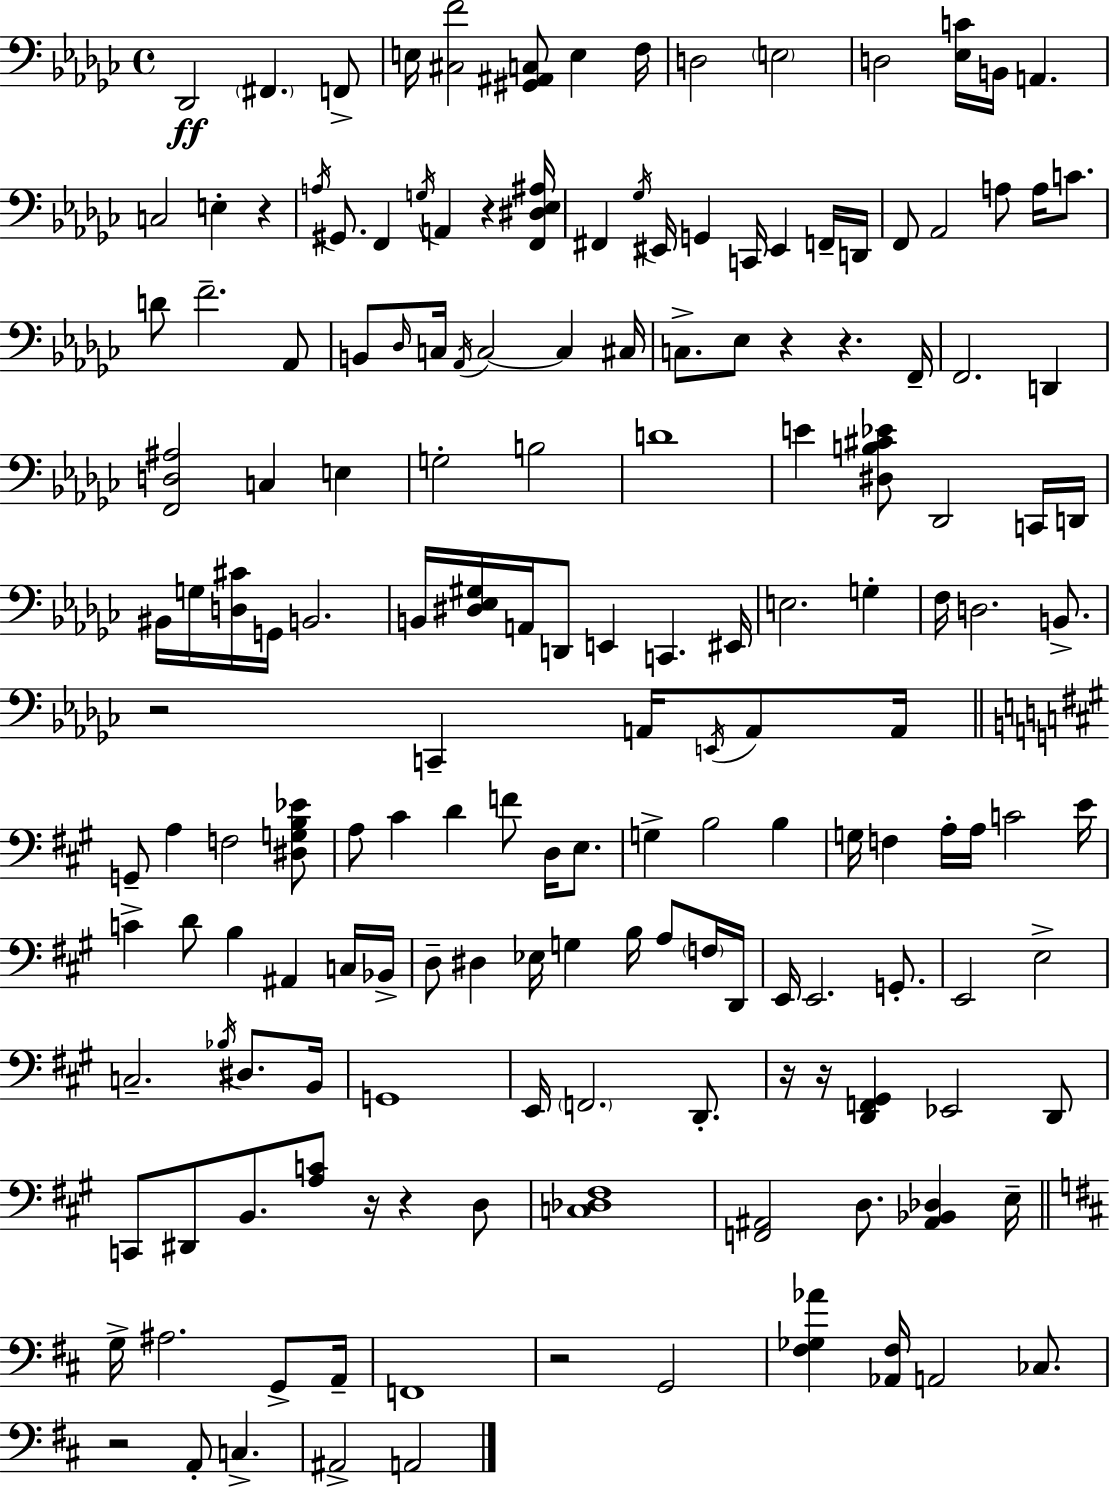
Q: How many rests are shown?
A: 11